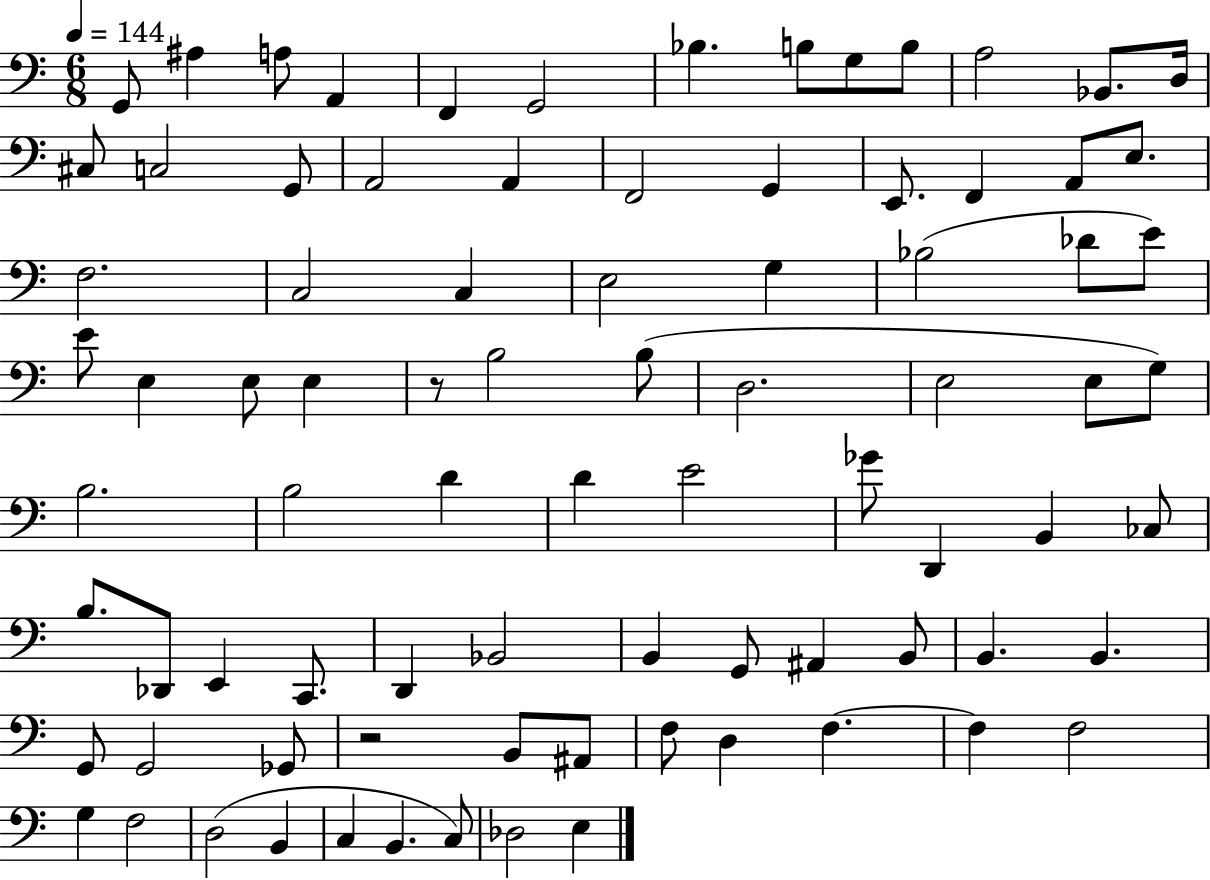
X:1
T:
M:6/8
L:1/8
Q:1/4=144
K:C clef=bass
G,, ^A,2 =A, =A,,2 | F,,2 G,,4 | _B,3 =B, G, =B, | A,4 _B,,3/2 D,/2 |
^C, =C,4 G,, | A,,4 A,,2 | F,,4 G,,2 | E,,3/2 F,,2 A,, E,3/2 |
F,6 | C,4 C,2 | E,4 G,2 | (_B,4 _D E) |
E E,2 E, E,2 | z B,4 (B, | D,6 | E,4 E, G,) |
B,6 | B,4 D2 | D2 E4 | _G D,,2 B,,2 _C, |
B,3/2 _D,, E,,2 C,,3/2 | D,,2 _B,,4 | B,,2 G,, ^A,,2 B,, | B,,3 B,,3 |
G,, G,,4 _G,, | z4 B,, ^A,, | F, D,2 F,3- | F,2 F,4 |
G,2 F,4 | (D,4 B,,2 | C,2 B,,3 C,) | _D,4 E,2 |]